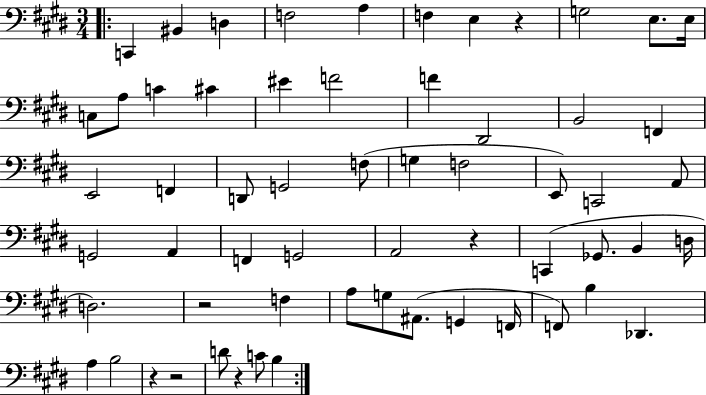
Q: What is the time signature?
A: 3/4